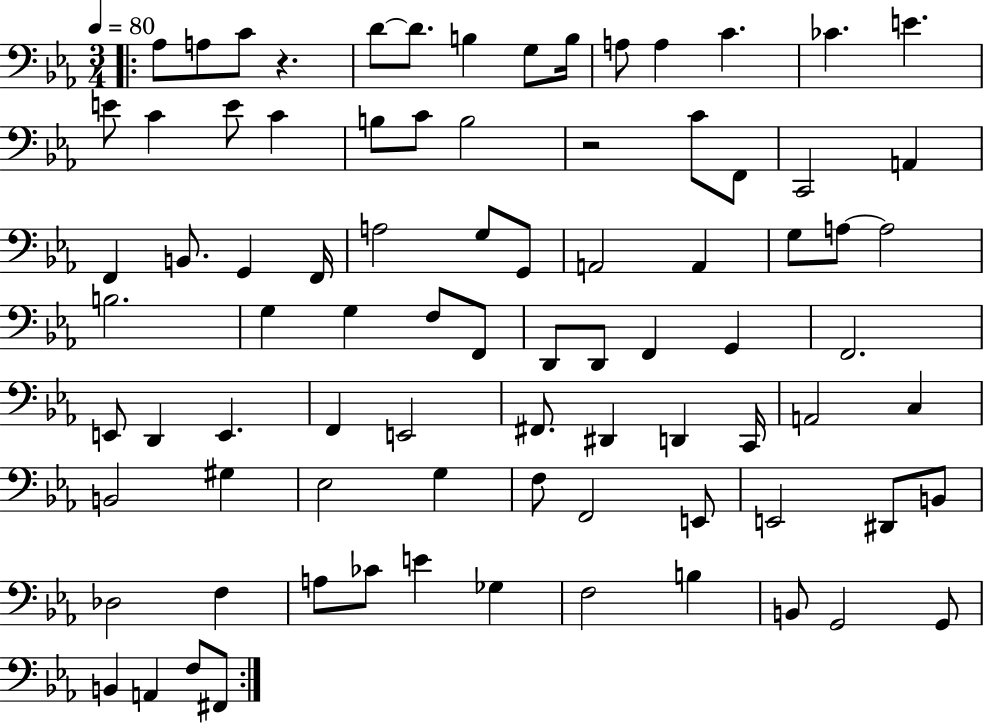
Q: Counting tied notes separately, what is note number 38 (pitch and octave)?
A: G3